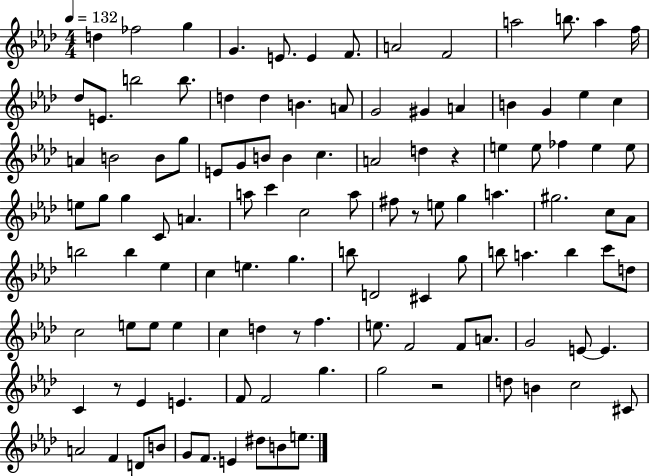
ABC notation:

X:1
T:
M:4/4
L:1/8
Q:1/4=132
K:Ab
=d2 _f4 g2 | G3 =E3/2 =E2 F3/2 | =A4 F4 | =a4 =b3/2 =a2 f/2 |
d =E3/2 =b4 =b3/2 | =d2 =d2 =B3 =A | G4 ^G2 =A2 | =B2 G2 e2 c2 |
=A2 =B4 =B g | =E G =B =B2 c3 | =A4 =d2 z2 | =e2 =e _f2 =e2 =e |
=e g g2 C =A3 | =a c'2 c4 =a | ^f z =e g2 =a3 | ^g6 c A |
=b4 =b2 e2 | c2 =e3 g3 | =b =D4 ^C2 g | =b =a3 =b2 c' =d |
c4 =e =e =e2 | c2 =d2 z f3 | =e3/2 F4 F =A3/2 | G4 =E- =E3 |
C2 z E2 =E3 | F F4 g3 | g4 z4 | =d =B2 c4 ^C |
=A4 F2 =D =B | G F3/2 =E2 ^d =B =e3/2 |]